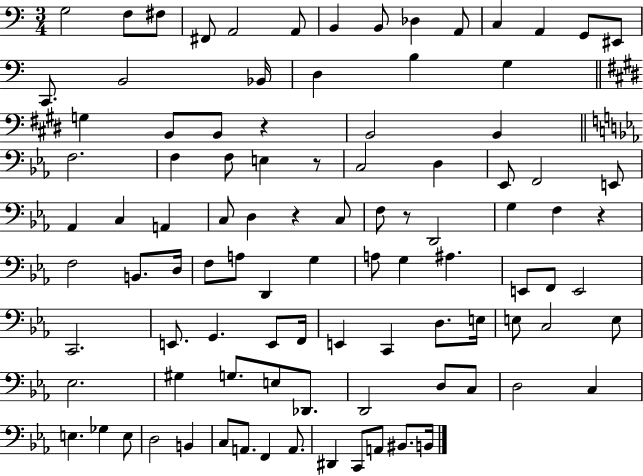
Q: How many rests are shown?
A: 5